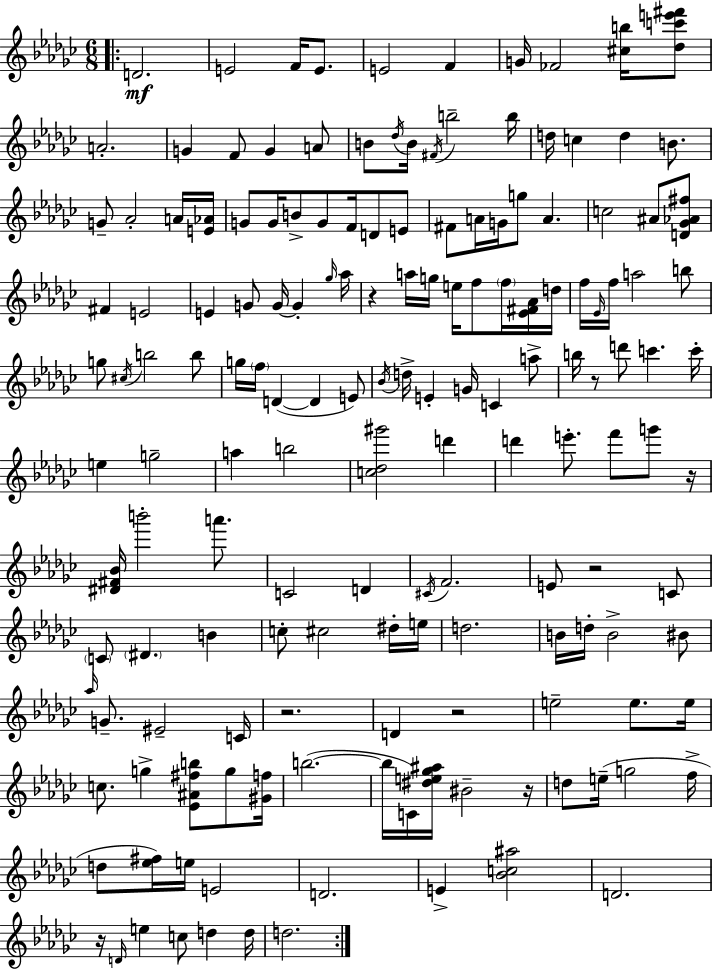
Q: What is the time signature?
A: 6/8